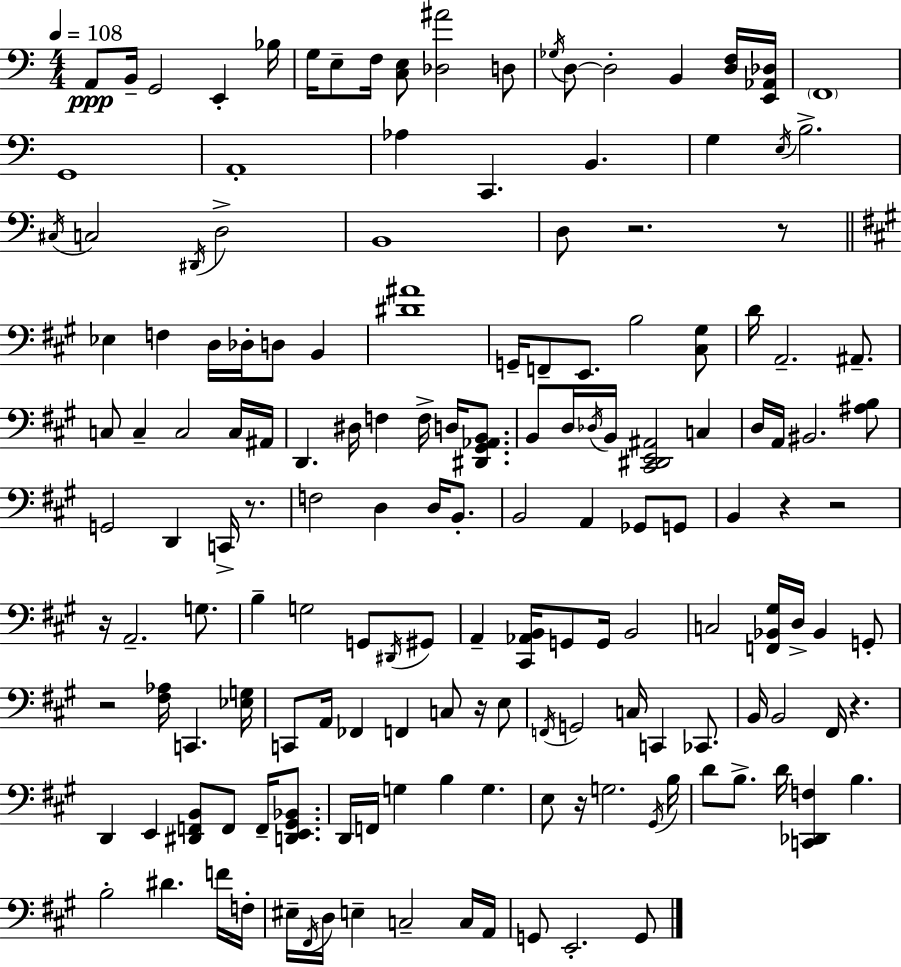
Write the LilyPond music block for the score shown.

{
  \clef bass
  \numericTimeSignature
  \time 4/4
  \key c \major
  \tempo 4 = 108
  a,8\ppp b,16-- g,2 e,4-. bes16 | g16 e8-- f16 <c e>8 <des ais'>2 d8 | \acciaccatura { ges16 } d8~ d2-. b,4 <d f>16 <e, aes, des>16 | \parenthesize f,1 | \break g,1 | a,1-. | aes4 c,4. b,4. | g4 \acciaccatura { e16 } b2.-> | \break \acciaccatura { cis16 } c2 \acciaccatura { dis,16 } d2-> | b,1 | d8 r2. r8 | \bar "||" \break \key a \major ees4 f4 d16 des16-. d8 b,4 | <dis' ais'>1 | g,16-- f,8-- e,8. b2 <cis gis>8 | d'16 a,2.-- ais,8.-- | \break c8 c4-- c2 c16 ais,16 | d,4. dis16 f4 f16-> d16 <dis, gis, aes, b,>8. | b,8 d16 \acciaccatura { des16 } b,16 <cis, dis, e, ais,>2 c4 | d16 a,16 bis,2. <ais b>8 | \break g,2 d,4 c,16-> r8. | f2 d4 d16 b,8.-. | b,2 a,4 ges,8 g,8 | b,4 r4 r2 | \break r16 a,2.-- g8. | b4-- g2 g,8 \acciaccatura { dis,16 } gis,8 | a,4-- <cis, aes, b,>16 g,8 g,16 b,2 | c2 <f, bes, gis>16 d16-> bes,4 g,8-. | \break r2 <fis aes>16 c,4. <ees g>16 | c,8 a,16 fes,4 f,4 c8 r16 e8 | \acciaccatura { f,16 } g,2 c16 c,4 ces,8. | b,16 b,2 fis,16 r4. | \break d,4 e,4 <dis, f, b,>8 f,8 f,16-- <d, e, gis, bes,>8. | d,16 f,16 g4 b4 g4. | e8 r16 g2. \acciaccatura { gis,16 } b16 | d'8 b8.-> d'16 <c, des, f>4 b4. | \break b2-. dis'4. f'16 f16-. | eis16-- \acciaccatura { fis,16 } d16 e4-- c2-- c16 a,16 | g,8 e,2.-. g,8 | \bar "|."
}